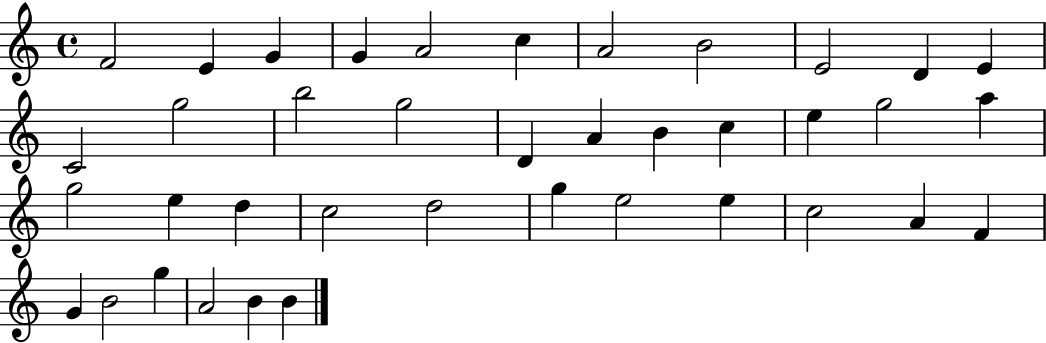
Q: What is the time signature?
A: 4/4